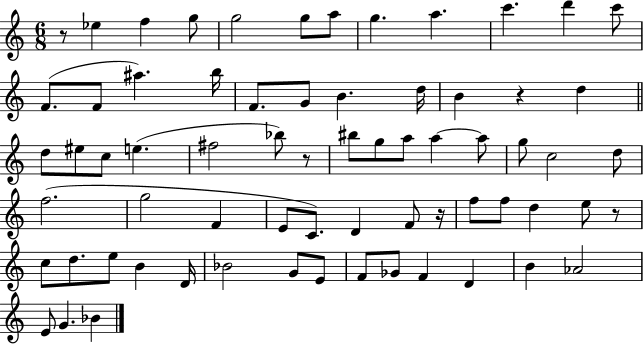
R/e Eb5/q F5/q G5/e G5/h G5/e A5/e G5/q. A5/q. C6/q. D6/q C6/e F4/e. F4/e A#5/q. B5/s F4/e. G4/e B4/q. D5/s B4/q R/q D5/q D5/e E#5/e C5/e E5/q. F#5/h Bb5/e R/e B#5/e G5/e A5/e A5/q A5/e G5/e C5/h D5/e F5/h. G5/h F4/q E4/e C4/e. D4/q F4/e R/s F5/e F5/e D5/q E5/e R/e C5/e D5/e. E5/e B4/q D4/s Bb4/h G4/e E4/e F4/e Gb4/e F4/q D4/q B4/q Ab4/h E4/e G4/q. Bb4/q